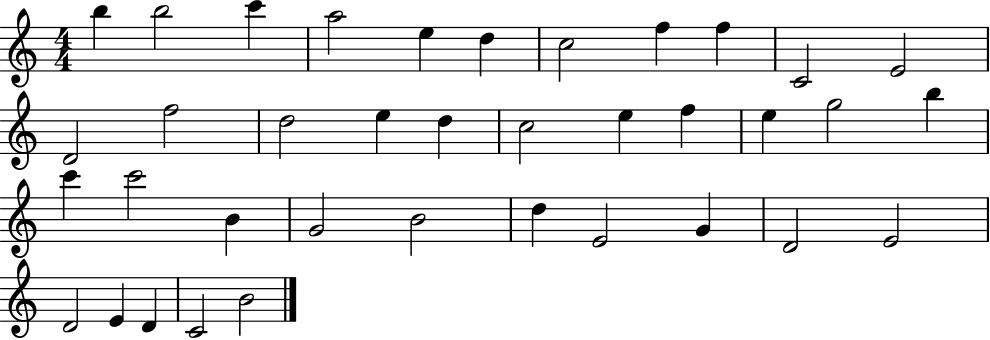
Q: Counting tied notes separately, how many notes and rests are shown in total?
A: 37